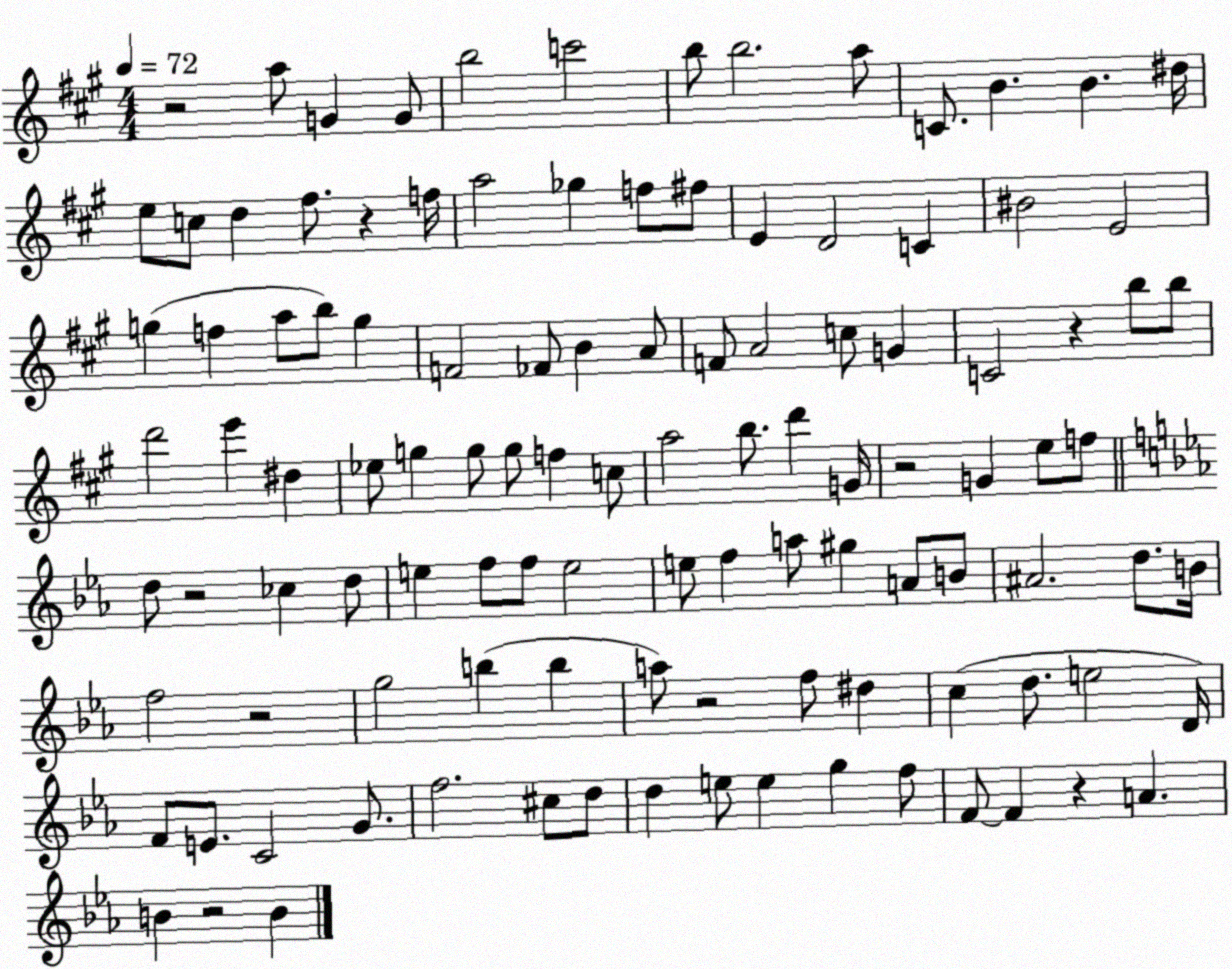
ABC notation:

X:1
T:
M:4/4
L:1/8
Q:1/4=72
K:A
z4 a =G2 =G | b4 =c'4 | b b6 a | =C3/2 B3 B3 ^d/2 |
e =c d2 f3/2 z2 =f/2 | a4 _g2 =f ^f | E2 D4 =C2 | ^B4 E4 |
(=g2 =f2 a b) =g2 | =F4 _F B2 A | =F A4 =c =G2 | =C4 z2 b b |
d'4 e'2 ^d2 | _e =g2 =g =g =f2 =c | a4 b3/2 d'2 =G/2 | z4 =G2 e =f ||
K:Eb
d z4 _c2 d | =e2 f f =e4 | =e f2 =a ^g2 =A =B | ^A6 d3/2 =B/2 |
f4 z4 | g4 (=b2 =b2 | =a) z4 f ^d2 | (c2 d3/2 =e4 D/2) |
F =E3/2 C4 G3/2 | f6 ^c d | d2 =e =e2 g2 f | F- F2 z2 =A3 |
=B2 z4 =B2 |]